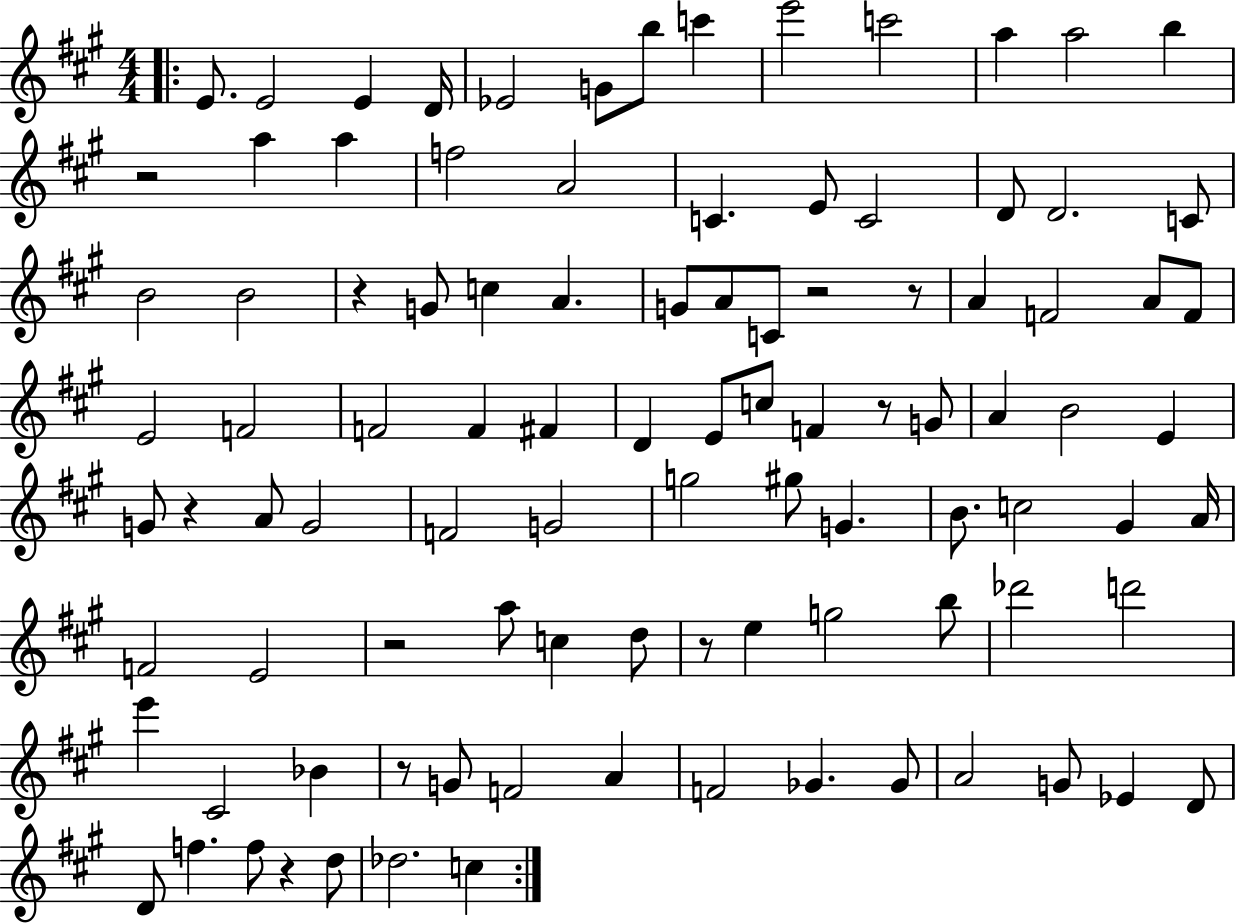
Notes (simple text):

E4/e. E4/h E4/q D4/s Eb4/h G4/e B5/e C6/q E6/h C6/h A5/q A5/h B5/q R/h A5/q A5/q F5/h A4/h C4/q. E4/e C4/h D4/e D4/h. C4/e B4/h B4/h R/q G4/e C5/q A4/q. G4/e A4/e C4/e R/h R/e A4/q F4/h A4/e F4/e E4/h F4/h F4/h F4/q F#4/q D4/q E4/e C5/e F4/q R/e G4/e A4/q B4/h E4/q G4/e R/q A4/e G4/h F4/h G4/h G5/h G#5/e G4/q. B4/e. C5/h G#4/q A4/s F4/h E4/h R/h A5/e C5/q D5/e R/e E5/q G5/h B5/e Db6/h D6/h E6/q C#4/h Bb4/q R/e G4/e F4/h A4/q F4/h Gb4/q. Gb4/e A4/h G4/e Eb4/q D4/e D4/e F5/q. F5/e R/q D5/e Db5/h. C5/q